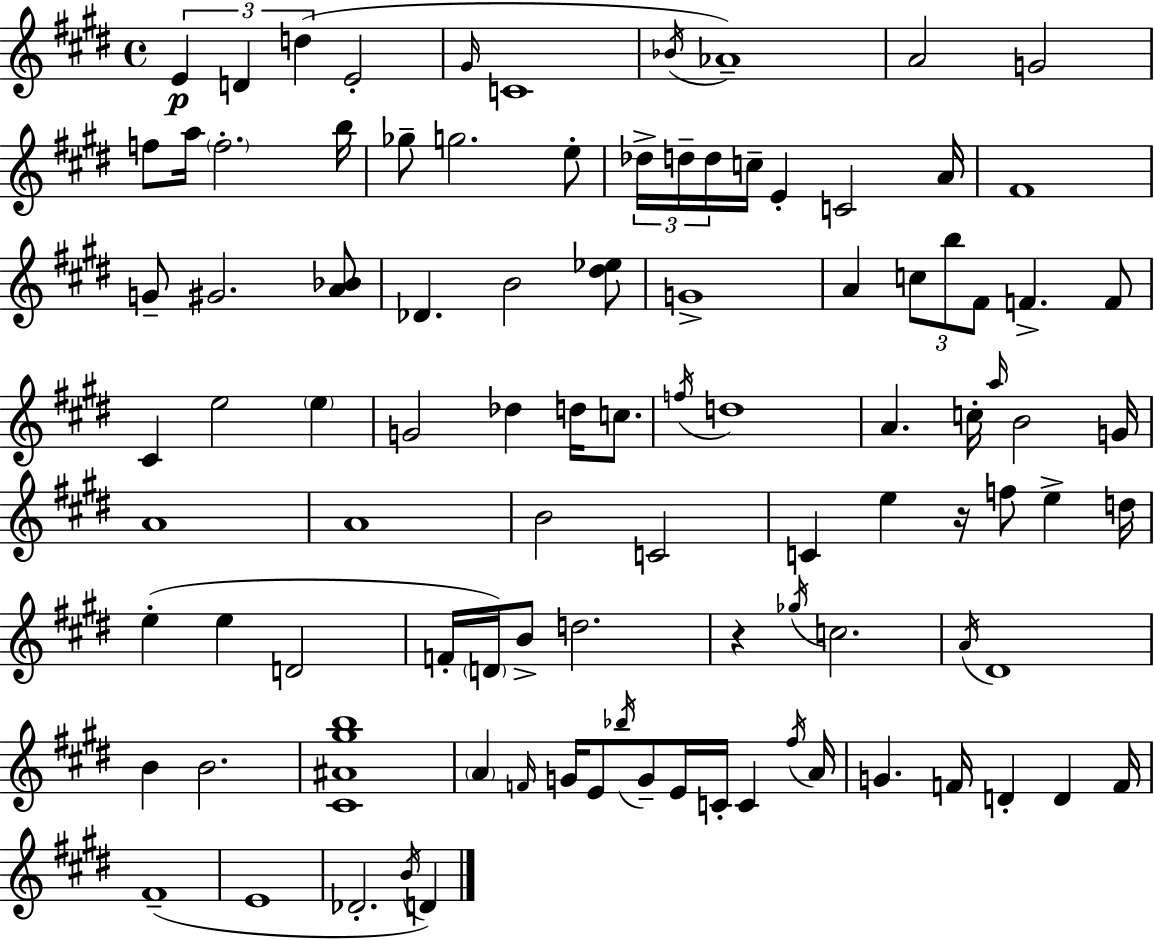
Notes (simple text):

3(E4/q D4/q D5/q) E4/h {G#4/s} C4/w {Bb4/s} Ab4/w A4/h G4/h F5/e A5/s F5/h. B5/s Gb5/e G5/h. E5/e 3(Db5/s D5/s D5/s) C5/s E4/q C4/h A4/s F#4/w G4/e G#4/h. [A4,Bb4]/e Db4/q. B4/h [D#5,Eb5]/e G4/w A4/q 3(C5/e B5/e F#4/e) F4/q. F4/e C#4/q E5/h E5/q G4/h Db5/q D5/s C5/e. {F5/s} D5/w A4/q. C5/s {A5/s} B4/h G4/s A4/w A4/w B4/h C4/h C4/q E5/q R/s F5/e E5/q D5/s E5/q E5/q D4/h F4/s D4/s B4/e D5/h. R/q {Gb5/s} C5/h. {A4/s} D#4/w B4/q B4/h. [C#4,A#4,G#5,B5]/w A4/q {F4/s} G4/s E4/e {Bb5/s} G4/e E4/s C4/s C4/q {F#5/s} A4/s G4/q. F4/s D4/q D4/q F4/s F#4/w E4/w Db4/h. {B4/s} D4/q